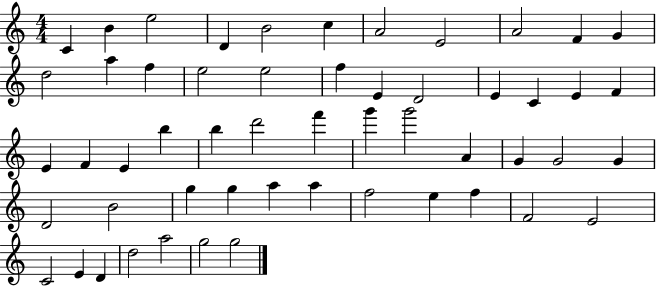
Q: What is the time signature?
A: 4/4